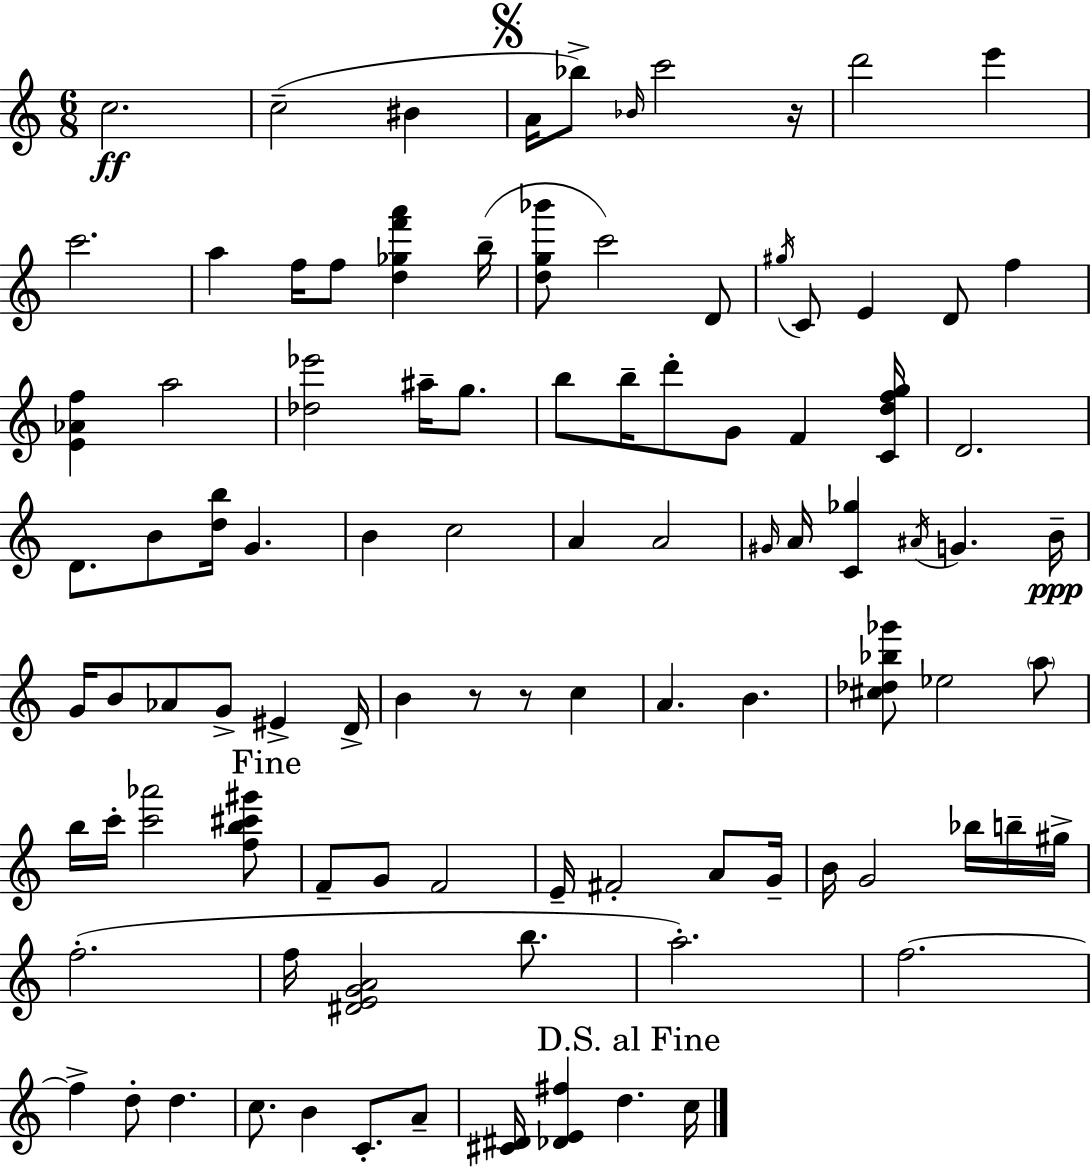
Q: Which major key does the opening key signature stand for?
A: C major